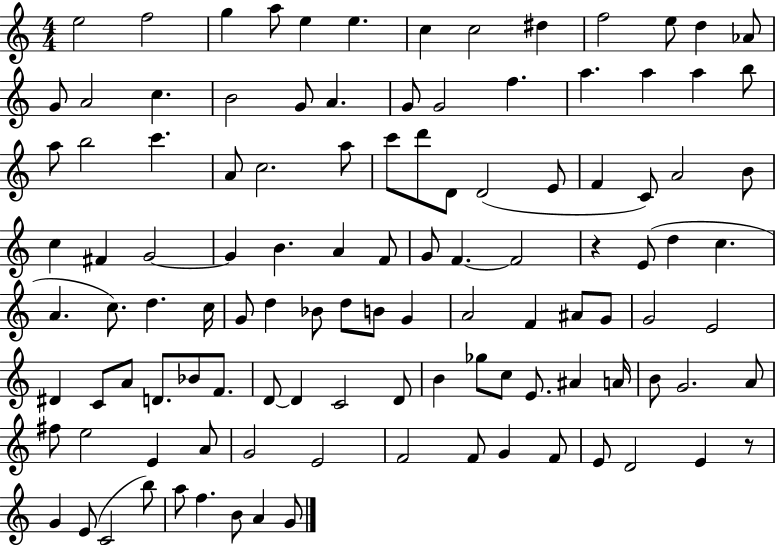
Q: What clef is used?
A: treble